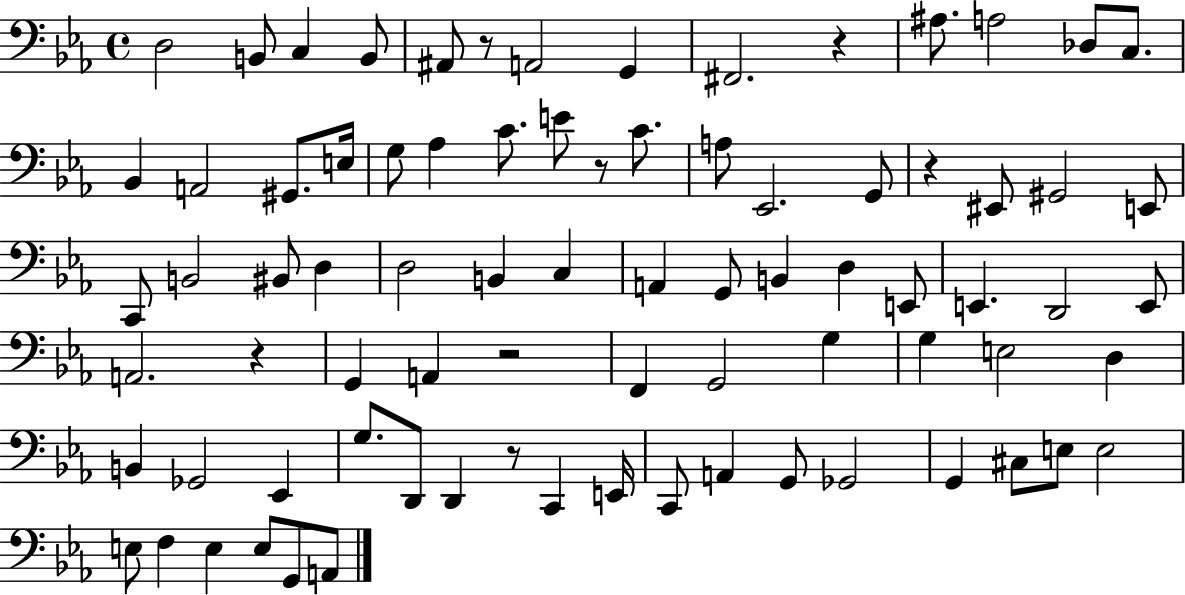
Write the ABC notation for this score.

X:1
T:
M:C
L:1/8
K:Eb clef=bass
D,4 =B,, C,2 =B,, | ^A,, z =A,,4 G,,2 | ^F,,6 z2 | ^A,3/2 =A,4 _D, C,3/2 |
B,,2 =A,,4 ^G,,3/2 =E,/2 | G, A,2 C3/2 =E z C3/2 | =A, E,,6 G,, | z2 ^E,, ^G,,4 =E,, |
C,, =B,,4 ^B,, D,2 | D,4 =B,,2 C,2 | =A,,2 G,, =B,,2 D,2 =E,, | =E,,3 D,,4 =E,, |
=A,,6 z2 | G,,2 =A,,2 z4 | F,,2 G,,4 G,2 | G,2 =E,4 D,2 |
=B,,2 _G,,4 E,,2 | G,3/2 D,, D,,2 z C,,2 =E,,/2 | C,, =A,,2 G,, _G,,4 | G,,2 ^C, =E, =E,4 |
=E, F,2 =E,2 =E, G,, =A,, |]